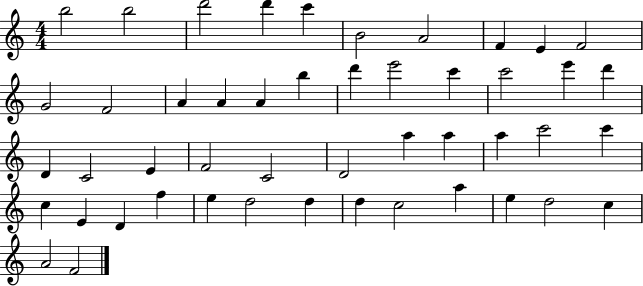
B5/h B5/h D6/h D6/q C6/q B4/h A4/h F4/q E4/q F4/h G4/h F4/h A4/q A4/q A4/q B5/q D6/q E6/h C6/q C6/h E6/q D6/q D4/q C4/h E4/q F4/h C4/h D4/h A5/q A5/q A5/q C6/h C6/q C5/q E4/q D4/q F5/q E5/q D5/h D5/q D5/q C5/h A5/q E5/q D5/h C5/q A4/h F4/h